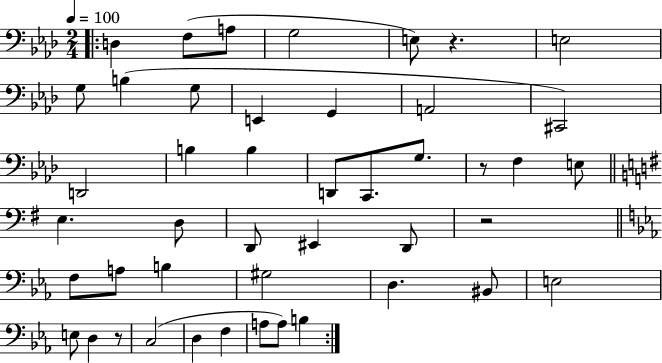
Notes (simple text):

D3/q F3/e A3/e G3/h E3/e R/q. E3/h G3/e B3/q G3/e E2/q G2/q A2/h C#2/h D2/h B3/q B3/q D2/e C2/e. G3/e. R/e F3/q E3/e E3/q. D3/e D2/e E#2/q D2/e R/h F3/e A3/e B3/q G#3/h D3/q. B#2/e E3/h E3/e D3/q R/e C3/h D3/q F3/q A3/e A3/e B3/q